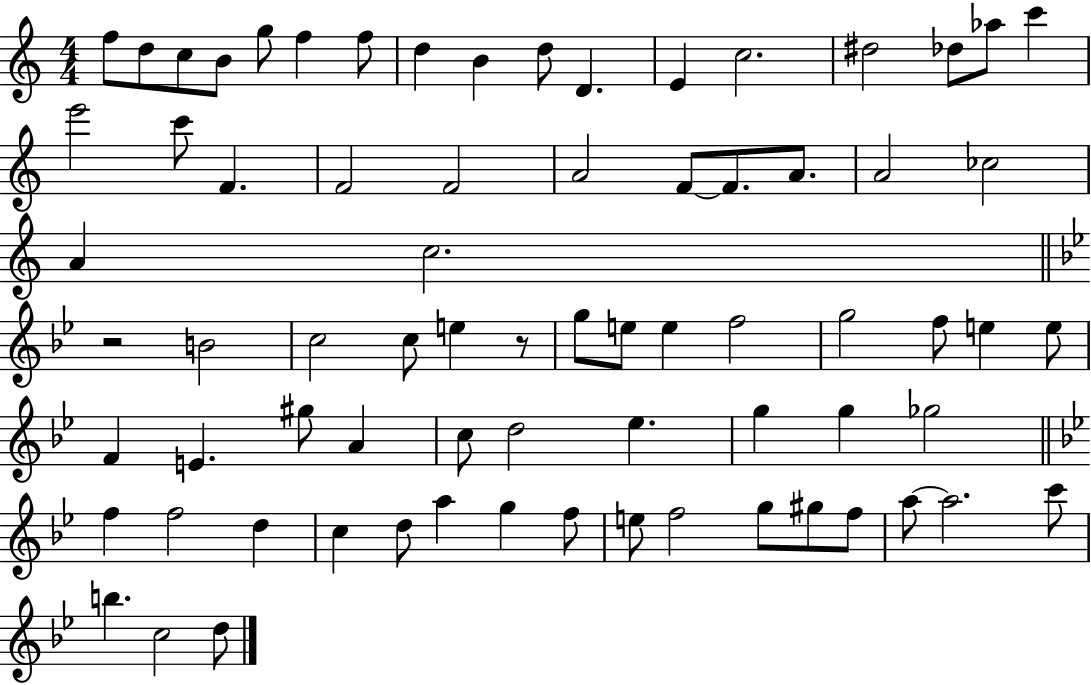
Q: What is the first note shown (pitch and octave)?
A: F5